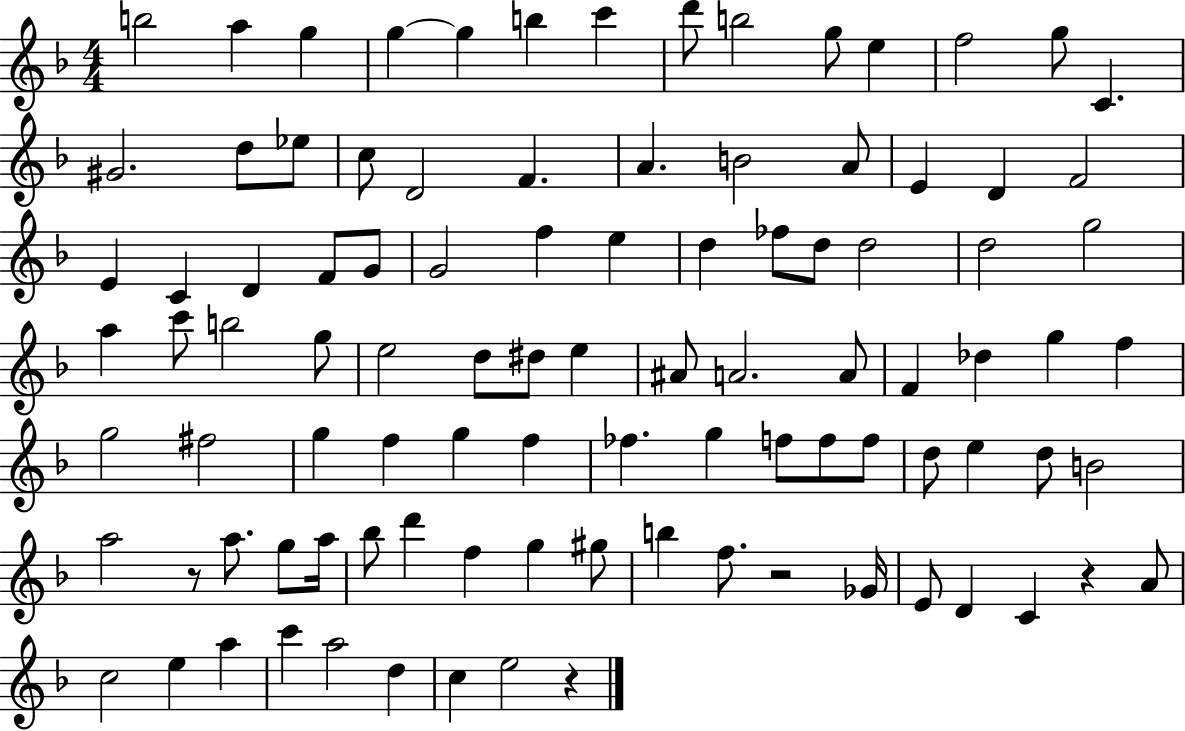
B5/h A5/q G5/q G5/q G5/q B5/q C6/q D6/e B5/h G5/e E5/q F5/h G5/e C4/q. G#4/h. D5/e Eb5/e C5/e D4/h F4/q. A4/q. B4/h A4/e E4/q D4/q F4/h E4/q C4/q D4/q F4/e G4/e G4/h F5/q E5/q D5/q Fb5/e D5/e D5/h D5/h G5/h A5/q C6/e B5/h G5/e E5/h D5/e D#5/e E5/q A#4/e A4/h. A4/e F4/q Db5/q G5/q F5/q G5/h F#5/h G5/q F5/q G5/q F5/q Fb5/q. G5/q F5/e F5/e F5/e D5/e E5/q D5/e B4/h A5/h R/e A5/e. G5/e A5/s Bb5/e D6/q F5/q G5/q G#5/e B5/q F5/e. R/h Gb4/s E4/e D4/q C4/q R/q A4/e C5/h E5/q A5/q C6/q A5/h D5/q C5/q E5/h R/q